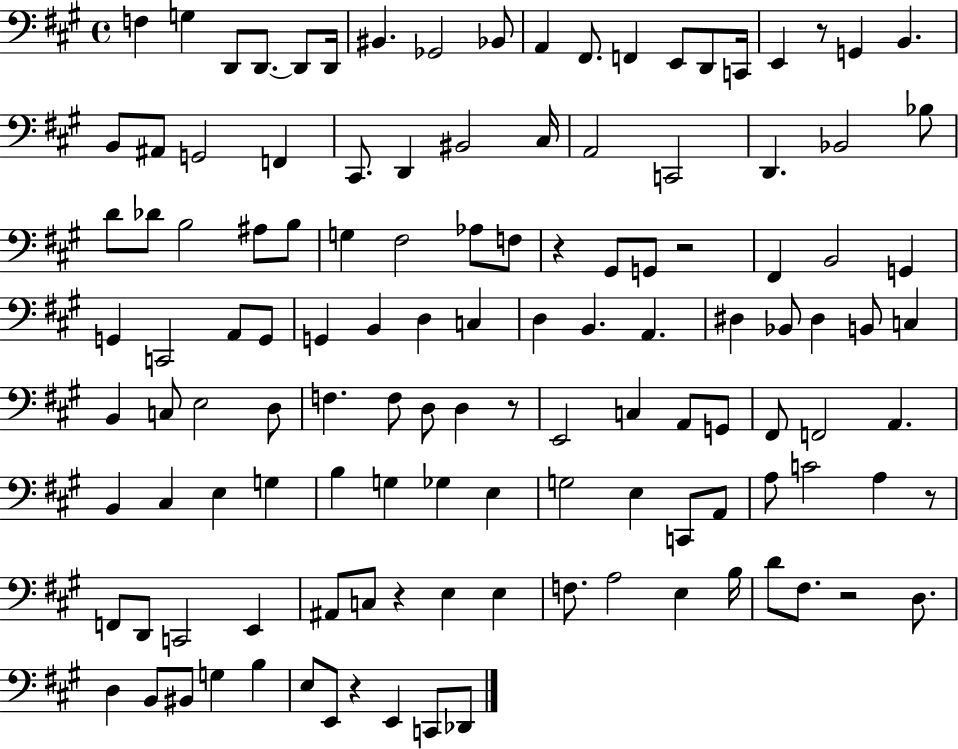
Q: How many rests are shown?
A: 8